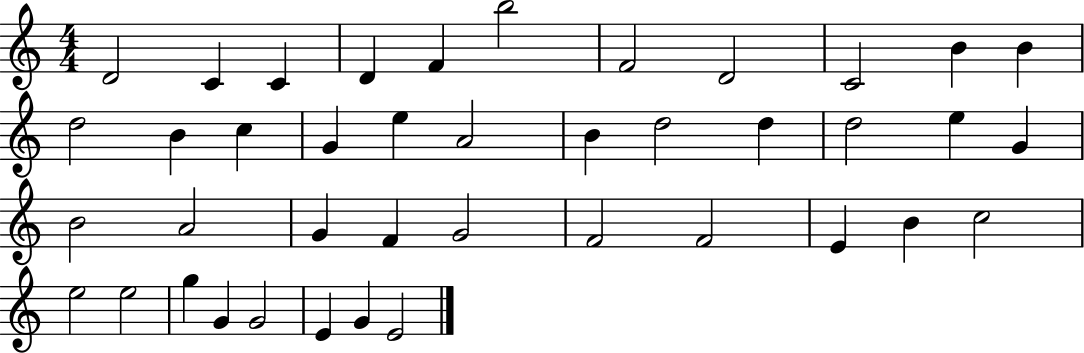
X:1
T:
M:4/4
L:1/8
K:C
D4 C2 C2 | D2 F2 b4 | F4 D4 | C4 B2 B2 |
d4 B2 c2 | G2 e2 A4 | B2 d4 d2 | d4 e2 G2 |
B4 A4 | G2 F2 G4 | F4 F4 | E2 B2 c4 |
e4 e4 | g2 G2 G4 | E2 G2 E4 |]